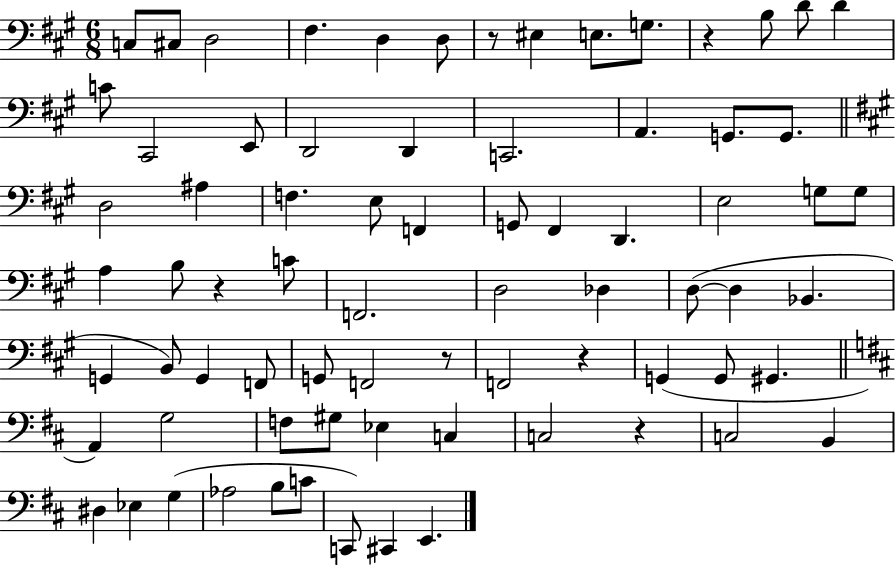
{
  \clef bass
  \numericTimeSignature
  \time 6/8
  \key a \major
  c8 cis8 d2 | fis4. d4 d8 | r8 eis4 e8. g8. | r4 b8 d'8 d'4 | \break c'8 cis,2 e,8 | d,2 d,4 | c,2. | a,4. g,8. g,8. | \break \bar "||" \break \key a \major d2 ais4 | f4. e8 f,4 | g,8 fis,4 d,4. | e2 g8 g8 | \break a4 b8 r4 c'8 | f,2. | d2 des4 | d8~( d4 bes,4. | \break g,4 b,8) g,4 f,8 | g,8 f,2 r8 | f,2 r4 | g,4( g,8 gis,4. | \break \bar "||" \break \key d \major a,4) g2 | f8 gis8 ees4 c4 | c2 r4 | c2 b,4 | \break dis4 ees4 g4( | aes2 b8 c'8 | c,8) cis,4 e,4. | \bar "|."
}